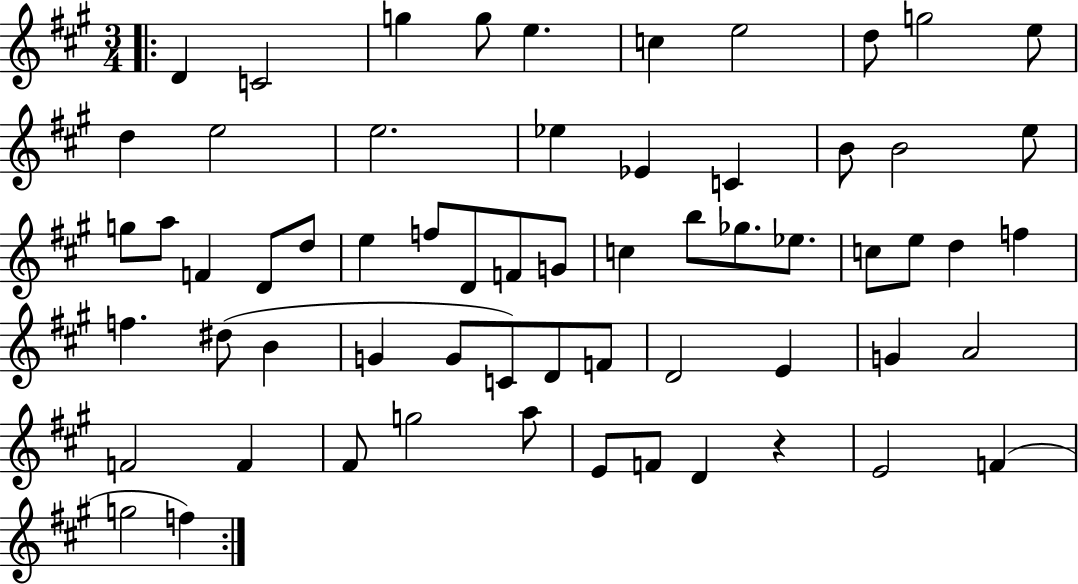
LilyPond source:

{
  \clef treble
  \numericTimeSignature
  \time 3/4
  \key a \major
  \repeat volta 2 { \bar ".|:" d'4 c'2 | g''4 g''8 e''4. | c''4 e''2 | d''8 g''2 e''8 | \break d''4 e''2 | e''2. | ees''4 ees'4 c'4 | b'8 b'2 e''8 | \break g''8 a''8 f'4 d'8 d''8 | e''4 f''8 d'8 f'8 g'8 | c''4 b''8 ges''8. ees''8. | c''8 e''8 d''4 f''4 | \break f''4. dis''8( b'4 | g'4 g'8 c'8) d'8 f'8 | d'2 e'4 | g'4 a'2 | \break f'2 f'4 | fis'8 g''2 a''8 | e'8 f'8 d'4 r4 | e'2 f'4( | \break g''2 f''4) | }
}